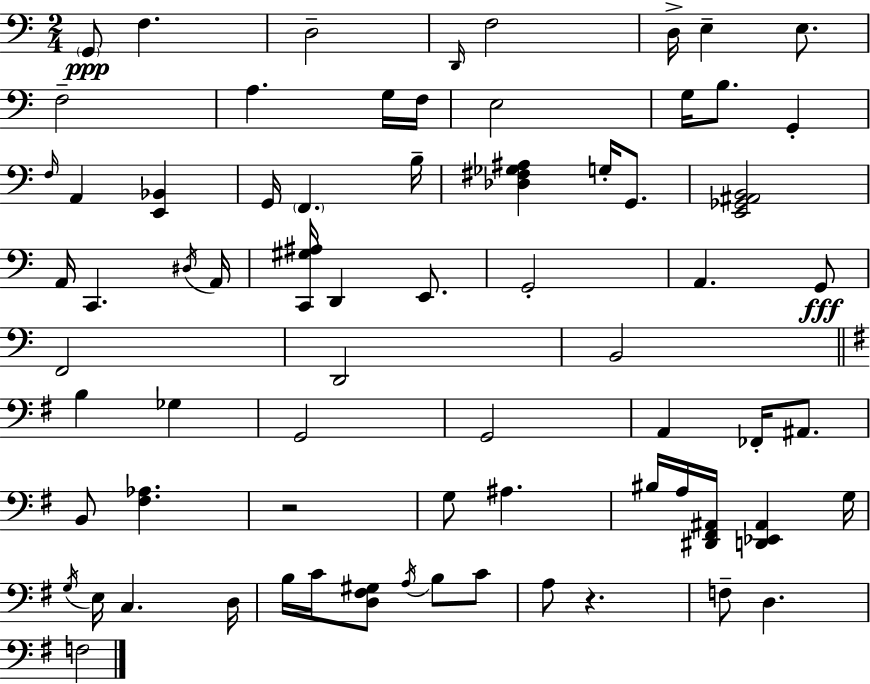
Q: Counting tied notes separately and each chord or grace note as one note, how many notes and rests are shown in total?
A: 71